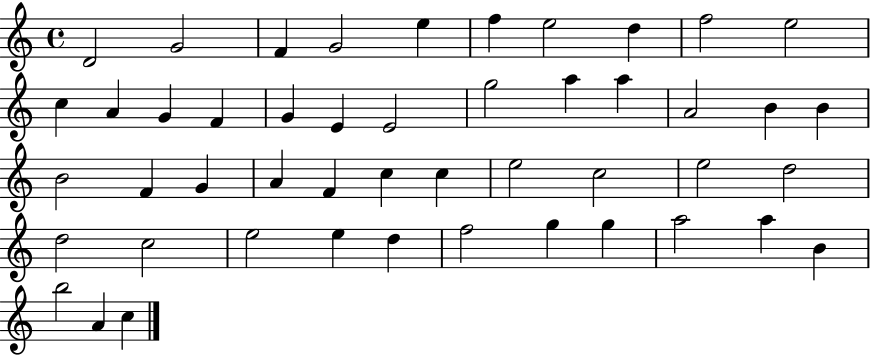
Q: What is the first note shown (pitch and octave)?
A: D4